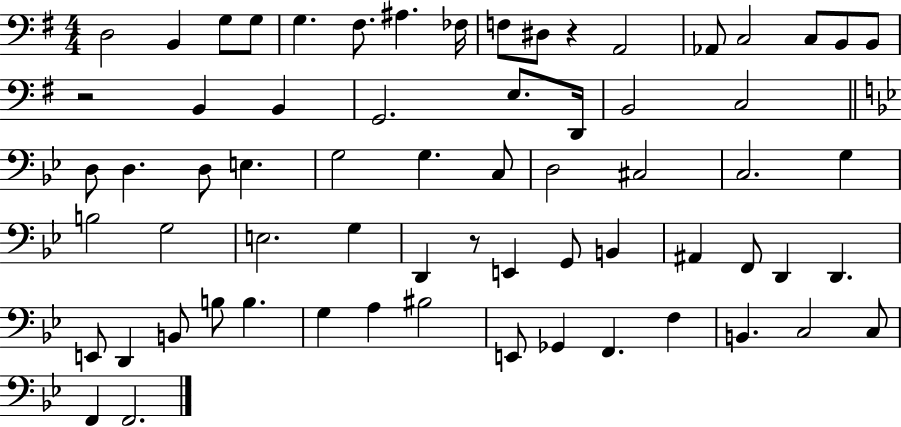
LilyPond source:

{
  \clef bass
  \numericTimeSignature
  \time 4/4
  \key g \major
  d2 b,4 g8 g8 | g4. fis8. ais4. fes16 | f8 dis8 r4 a,2 | aes,8 c2 c8 b,8 b,8 | \break r2 b,4 b,4 | g,2. e8. d,16 | b,2 c2 | \bar "||" \break \key g \minor d8 d4. d8 e4. | g2 g4. c8 | d2 cis2 | c2. g4 | \break b2 g2 | e2. g4 | d,4 r8 e,4 g,8 b,4 | ais,4 f,8 d,4 d,4. | \break e,8 d,4 b,8 b8 b4. | g4 a4 bis2 | e,8 ges,4 f,4. f4 | b,4. c2 c8 | \break f,4 f,2. | \bar "|."
}